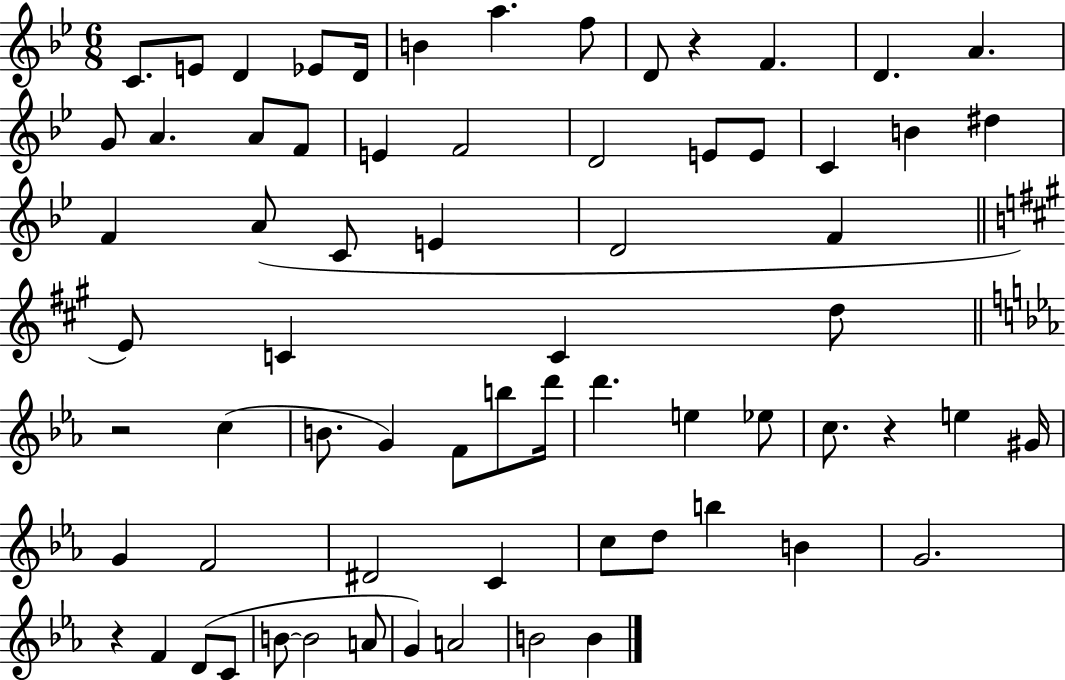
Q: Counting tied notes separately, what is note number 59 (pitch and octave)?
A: B4